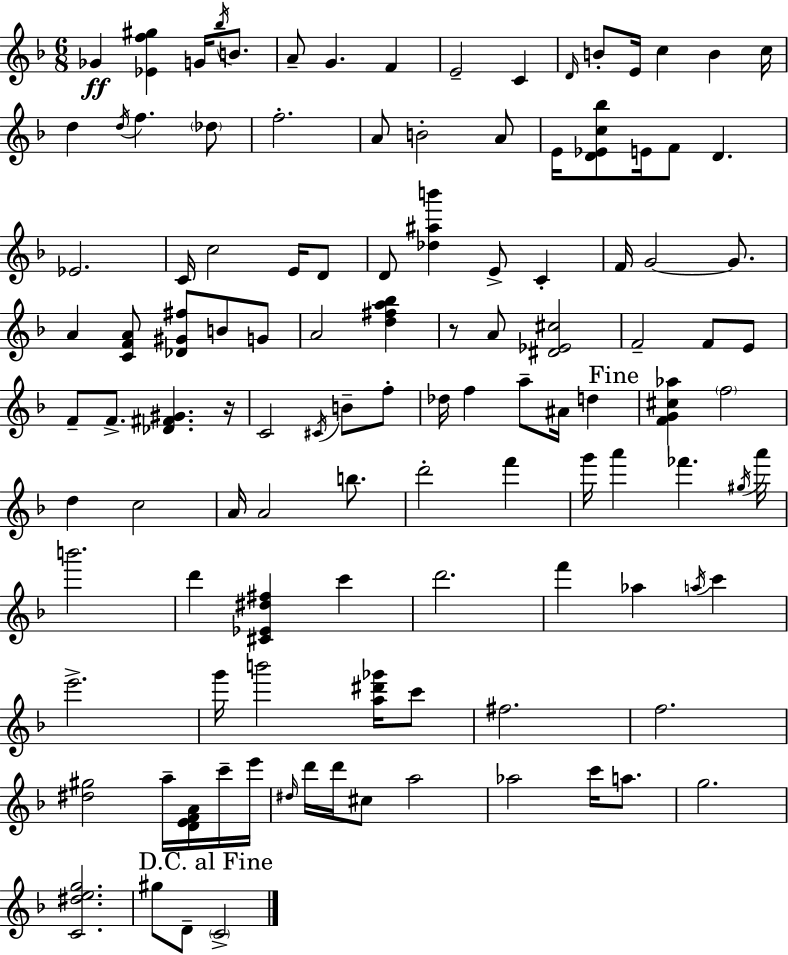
Gb4/q [Eb4,F5,G#5]/q G4/s {Bb5/s} B4/e. A4/e G4/q. F4/q E4/h C4/q {D4/s} B4/e E4/s C5/q B4/q C5/s D5/q {D5/s} F5/q. Db5/e F5/h. A4/e B4/h A4/e E4/s [D4,Eb4,C5,Bb5]/e E4/s F4/e D4/q. Eb4/h. C4/s C5/h E4/s D4/e D4/e [Db5,A#5,B6]/q E4/e C4/q F4/s G4/h G4/e. A4/q [C4,F4,A4]/e [Db4,G#4,F#5]/e B4/e G4/e A4/h [D5,F#5,A5,Bb5]/q R/e A4/e [D#4,Eb4,C#5]/h F4/h F4/e E4/e F4/e F4/e. [Db4,F#4,G#4]/q. R/s C4/h {C#4/s} B4/e F5/e Db5/s F5/q A5/e A#4/s D5/q [F4,G4,C#5,Ab5]/q F5/h D5/q C5/h A4/s A4/h B5/e. D6/h F6/q G6/s A6/q Fb6/q. {G#5/s} A6/s B6/h. D6/q [C#4,Eb4,D#5,F#5]/q C6/q D6/h. F6/q Ab5/q {A5/s} C6/q E6/h. G6/s B6/h [A5,D#6,Gb6]/s C6/e F#5/h. F5/h. [D#5,G#5]/h A5/s [D4,E4,F4,A4]/s C6/s E6/s {D#5/s} D6/s D6/s C#5/e A5/h Ab5/h C6/s A5/e. G5/h. [C4,D#5,E5,G5]/h. G#5/e D4/e C4/h